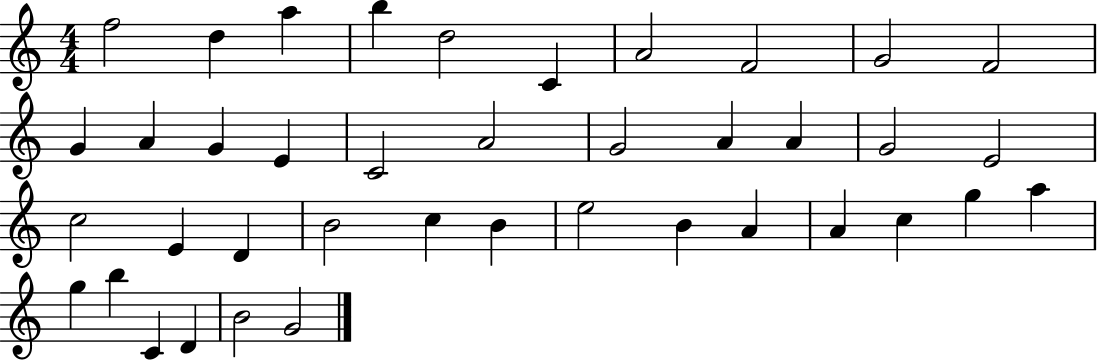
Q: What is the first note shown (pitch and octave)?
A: F5